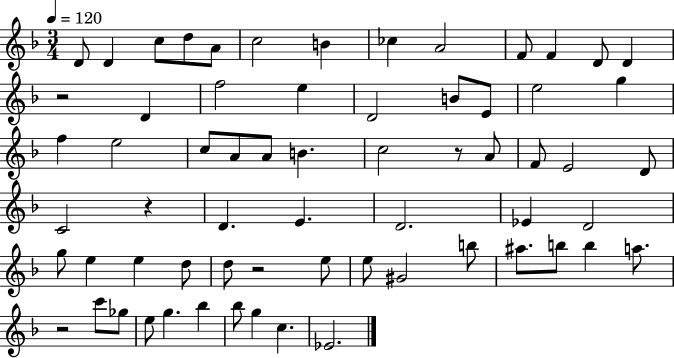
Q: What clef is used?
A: treble